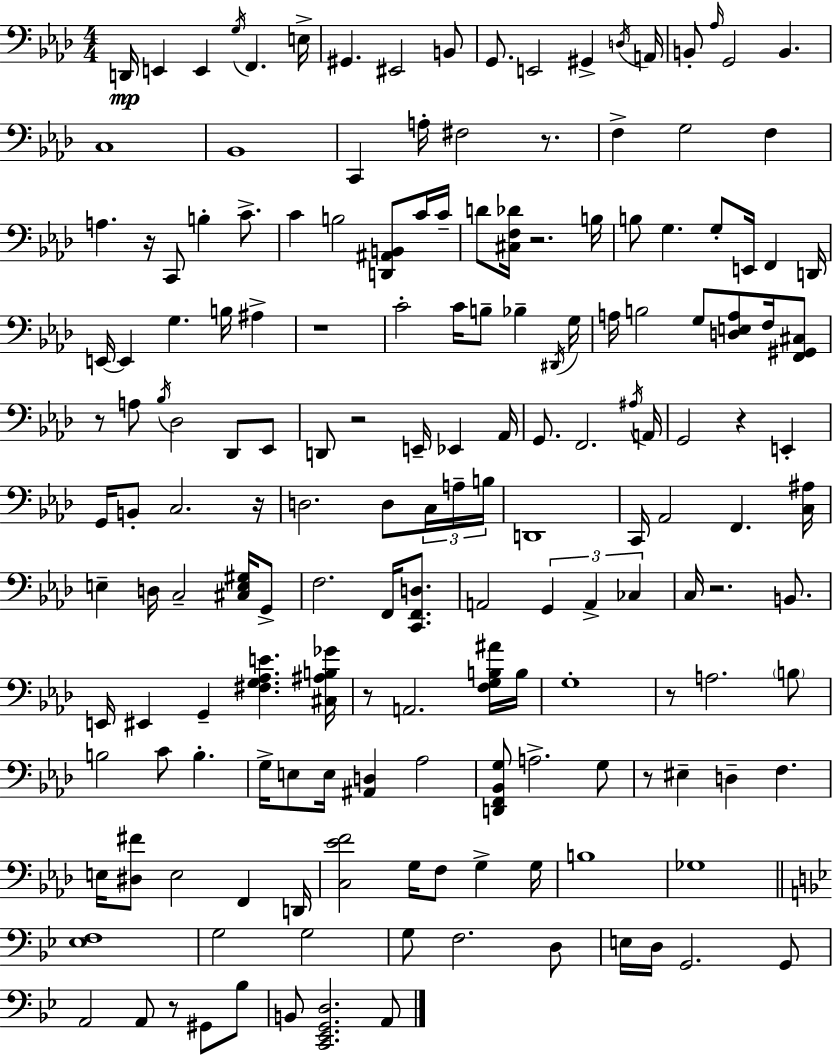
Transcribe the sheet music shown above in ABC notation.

X:1
T:
M:4/4
L:1/8
K:Ab clef=bass
!mp!=D,,/2 =E,,2 =E,,2 {/G,/2} F,,3 !accent!=E,/2 | ^G,,3 ^E,,4 =B,, | G,,3/2 =E,,4 !accent!^G,,2 {/=D,/2} =A,,/2 | .=B,, {A,/2} G,,4 =B,,3 |
C,8 | B,,8 | C,,2 .=A,/2 ^F,4 z3/2 | !accent!F,2 G,4 F,2 |
=A,3 z/2 C,, .=B,2 !accent!C3/2 | C2 =B,4 [=D,,^A,,=B,,] C/2 !tenuto!C/2 | =D [^C,F,_D]/2 z6 =B,/2 | =B, G,3 .G, =E,,/2 F,,2 =D,,/2 |
=E,,/2- =E,,2 G,3 =B,/2 !accent!^A,2 | z8 | .C4 C/2 !tenuto!=B, !tenuto!_B,2 {/^D,,/2} G,/2 | =A,/2 =B,4 G, [=D,=E,=A,] F,/2 [F,,^G,,^C,] |
z =A, {/B,/2} D,4 D,, E,, | =D,, z4 !tenuto!=E,,/2 _E,,2 A,,/2 | G,,3/2 F,,6 {/^A,/2} =A,,/2 | G,,4 z2 .=E,,2 |
G,,/2 .=B,, C,6 z/2 | =D,6 =D, (3C,/2 !tenuto!=A,/2 =B,/2 | =D,,8 | C,,/2 A,,4 F,,3 [C,^A,]/2 |
!tenuto!=E,2 =D,/2 !tenuto!C,4 [^C,=E,^G,]/2 !accent!=G,, | F,6 F,,/2 [C,,F,,=D,]3/2 | =A,,4 (3G,,2 !accent!=A,,2 _C,2 | C,/2 z6 =B,,3/2 |
=E,,/2 ^E,,2 !tenuto!G,,2 [^F,G,A,=E]3 [^C,^A,=B,_G]/2 | z =A,,6 [F,G,=B,^A]/2 =B,/2 | .G,8 | z =A,6 =B, |
=B,4 C .=B,3 | !accent!G,/2 =E, =E,/2 [^A,,=D,]2 _A,4 | [=D,,F,,B,,G,] !accent!=A,6 G, | z !tenuto!^E,2 !tenuto!=D,2 F,3 |
=E,/2 [^D,^F] =E,4 =F,,2 =D,,/2 | [C,EF]4 G,/2 F, !accent!G,2 G,/2 | =B,8 | _G,8 ||
K:Bb clef=bass
[E,F,]8 | G,4 G,4 | G, F,6 D, | =E,/2 D,/2 G,,6 G,, |
A,,4 A,, z ^G,, B, | =B,, [C,,E,,G,,D,]6 A,, |]